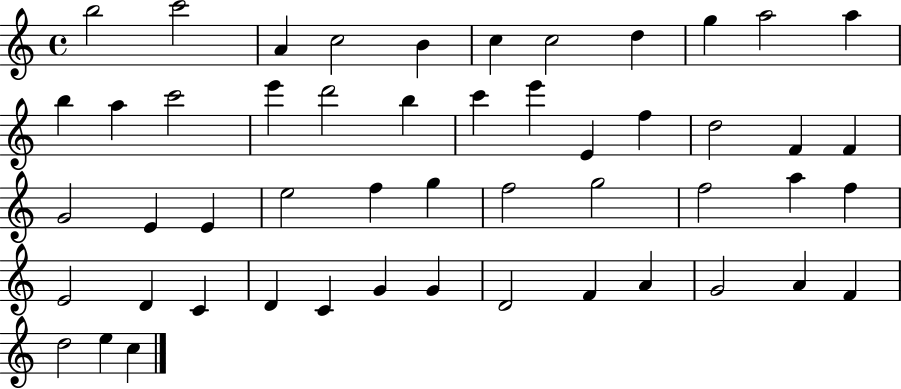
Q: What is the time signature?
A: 4/4